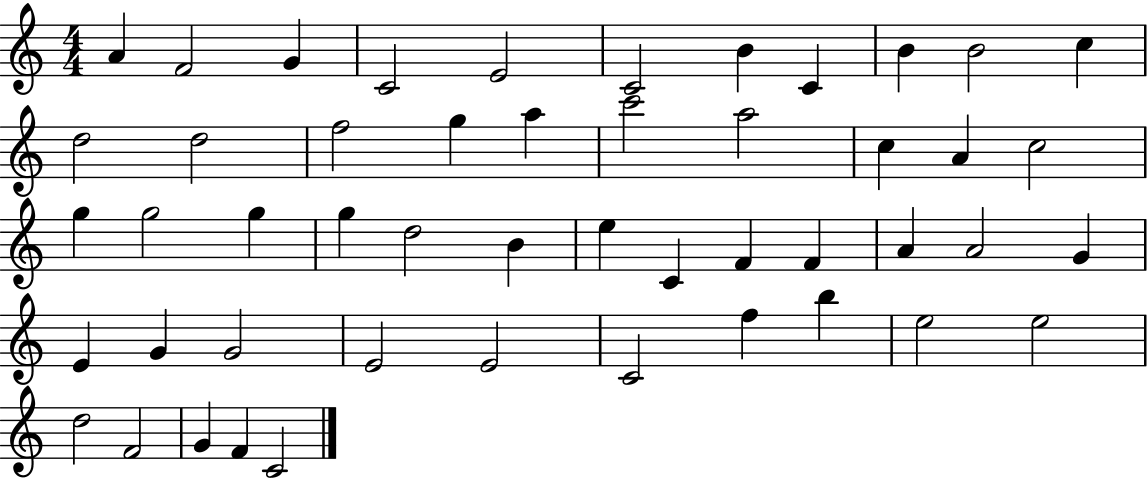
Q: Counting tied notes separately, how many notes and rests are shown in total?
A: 49